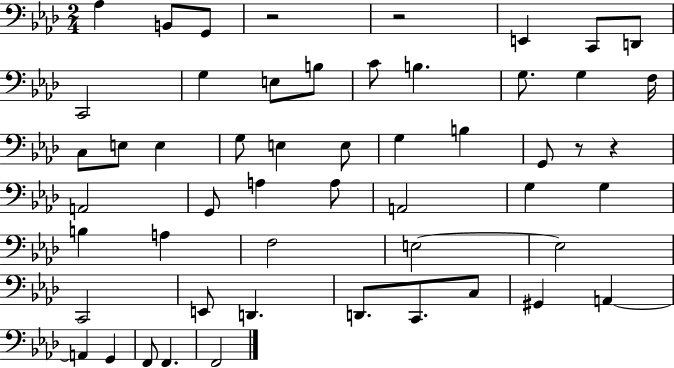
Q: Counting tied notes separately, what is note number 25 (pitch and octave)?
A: A2